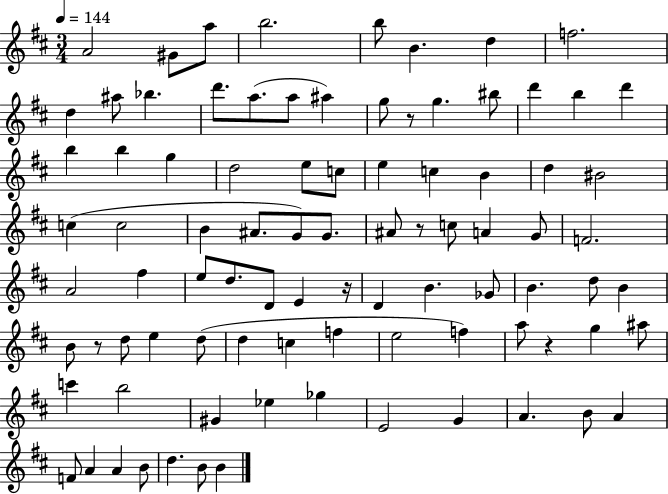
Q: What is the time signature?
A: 3/4